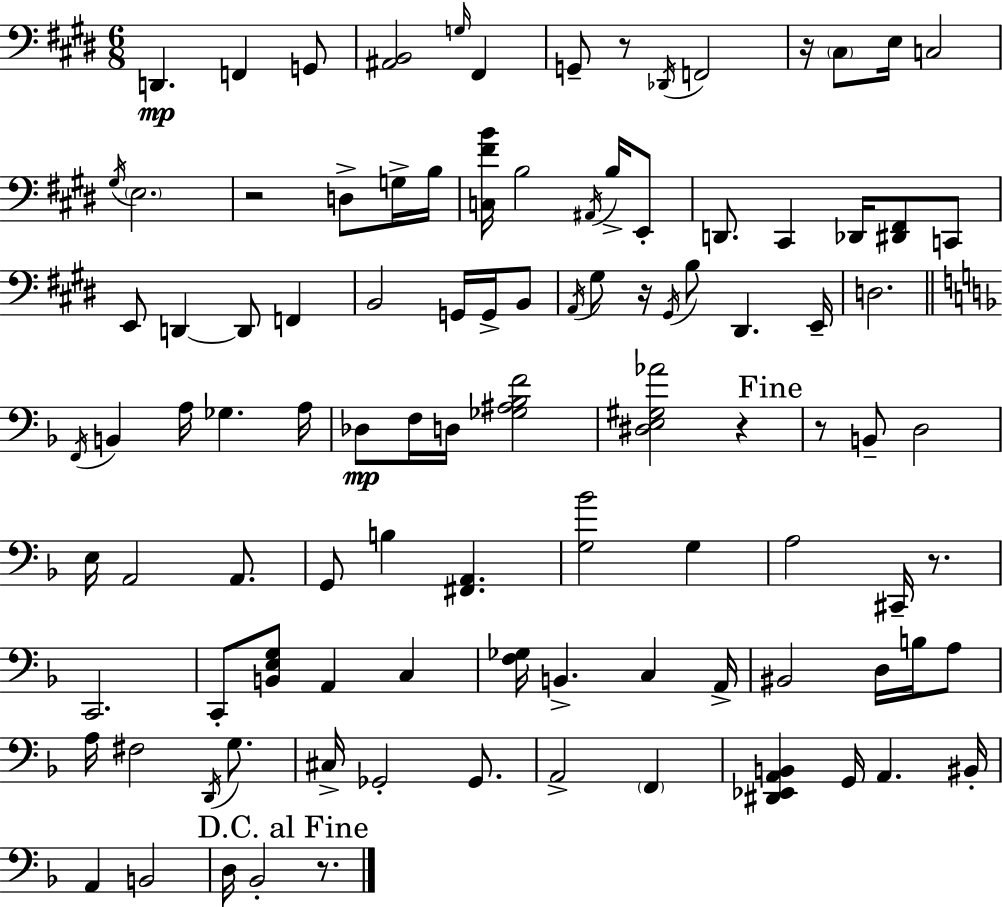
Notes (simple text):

D2/q. F2/q G2/e [A#2,B2]/h {G3/s} F#2/q G2/e R/e {Db2/s} F2/h R/s C#3/e E3/s C3/h {G#3/s} E3/h. R/h D3/e G3/s B3/s [C3,F#4,B4]/s B3/h {A#2/s} B3/s E2/e D2/e. C#2/q Db2/s [D#2,F#2]/e C2/e E2/e D2/q D2/e F2/q B2/h G2/s G2/s B2/e {A2/s} G#3/e R/s {G#2/s} B3/e D#2/q. E2/s D3/h. {F2/s} B2/q A3/s Gb3/q. A3/s Db3/e F3/s D3/s [Gb3,A#3,Bb3,F4]/h [D#3,E3,G#3,Ab4]/h R/q R/e B2/e D3/h E3/s A2/h A2/e. G2/e B3/q [F#2,A2]/q. [G3,Bb4]/h G3/q A3/h C#2/s R/e. C2/h. C2/e [B2,E3,G3]/e A2/q C3/q [F3,Gb3]/s B2/q. C3/q A2/s B#2/h D3/s B3/s A3/e A3/s F#3/h {D2/s} G3/e. C#3/s Gb2/h Gb2/e. A2/h F2/q [D#2,Eb2,A2,B2]/q G2/s A2/q. B#2/s A2/q B2/h D3/s Bb2/h R/e.